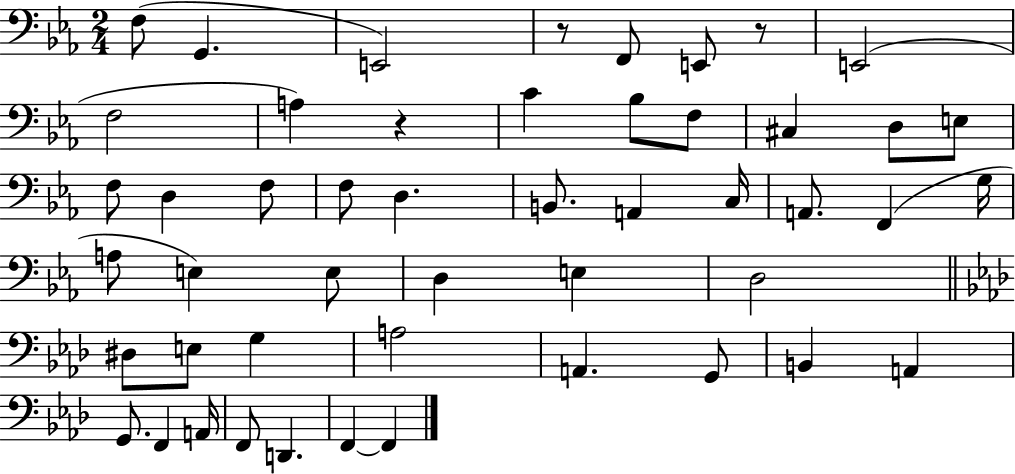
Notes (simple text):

F3/e G2/q. E2/h R/e F2/e E2/e R/e E2/h F3/h A3/q R/q C4/q Bb3/e F3/e C#3/q D3/e E3/e F3/e D3/q F3/e F3/e D3/q. B2/e. A2/q C3/s A2/e. F2/q G3/s A3/e E3/q E3/e D3/q E3/q D3/h D#3/e E3/e G3/q A3/h A2/q. G2/e B2/q A2/q G2/e. F2/q A2/s F2/e D2/q. F2/q F2/q